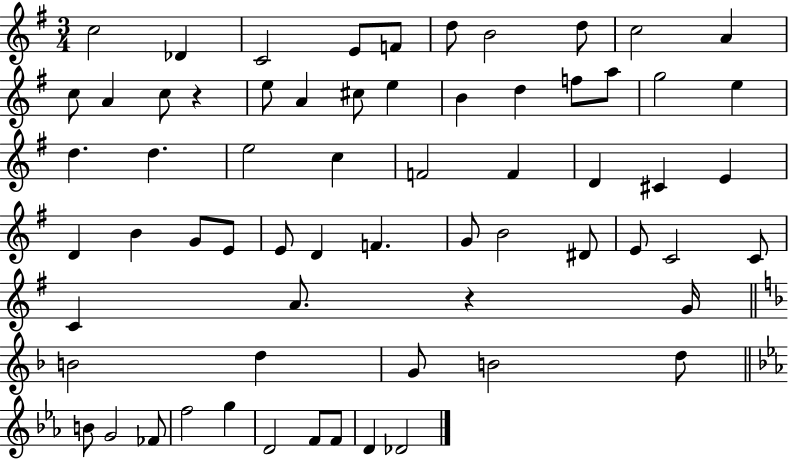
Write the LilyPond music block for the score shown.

{
  \clef treble
  \numericTimeSignature
  \time 3/4
  \key g \major
  c''2 des'4 | c'2 e'8 f'8 | d''8 b'2 d''8 | c''2 a'4 | \break c''8 a'4 c''8 r4 | e''8 a'4 cis''8 e''4 | b'4 d''4 f''8 a''8 | g''2 e''4 | \break d''4. d''4. | e''2 c''4 | f'2 f'4 | d'4 cis'4 e'4 | \break d'4 b'4 g'8 e'8 | e'8 d'4 f'4. | g'8 b'2 dis'8 | e'8 c'2 c'8 | \break c'4 a'8. r4 g'16 | \bar "||" \break \key f \major b'2 d''4 | g'8 b'2 d''8 | \bar "||" \break \key ees \major b'8 g'2 fes'8 | f''2 g''4 | d'2 f'8 f'8 | d'4 des'2 | \break \bar "|."
}